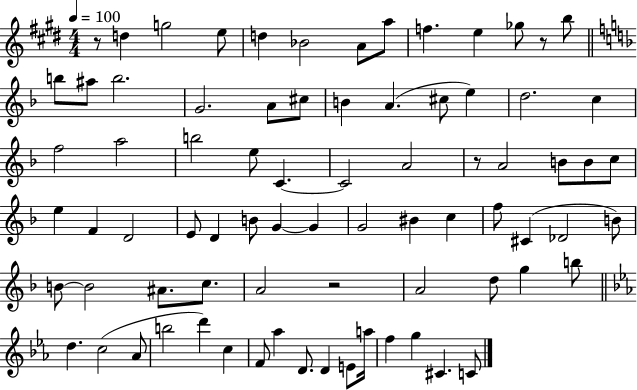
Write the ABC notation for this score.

X:1
T:
M:4/4
L:1/8
Q:1/4=100
K:E
z =d2 =g4 e | =d2 _B4 A a | =f3 e2 _g z b ||
K:F
=b ^a =b6 | G6 A ^c | =B2 (A3 ^c e2) | d6 c2 |
f4 a4 | =b4 e C3- | C4 A4 | z A4 =B =B c |
e2 F2 D4 | E D2 =B G2- G2 | G4 ^B2 c2 | f (^C2 _D4 =B) |
=B- =B4 ^A3/2 c3/2 | A4 z4 | A4 d g2 =b ||
K:Eb
d3 (c4 A | =b4 d'2) c2 | F a2 D3/2 D2 =E =a/2 | f2 g2 ^C3 =C |]